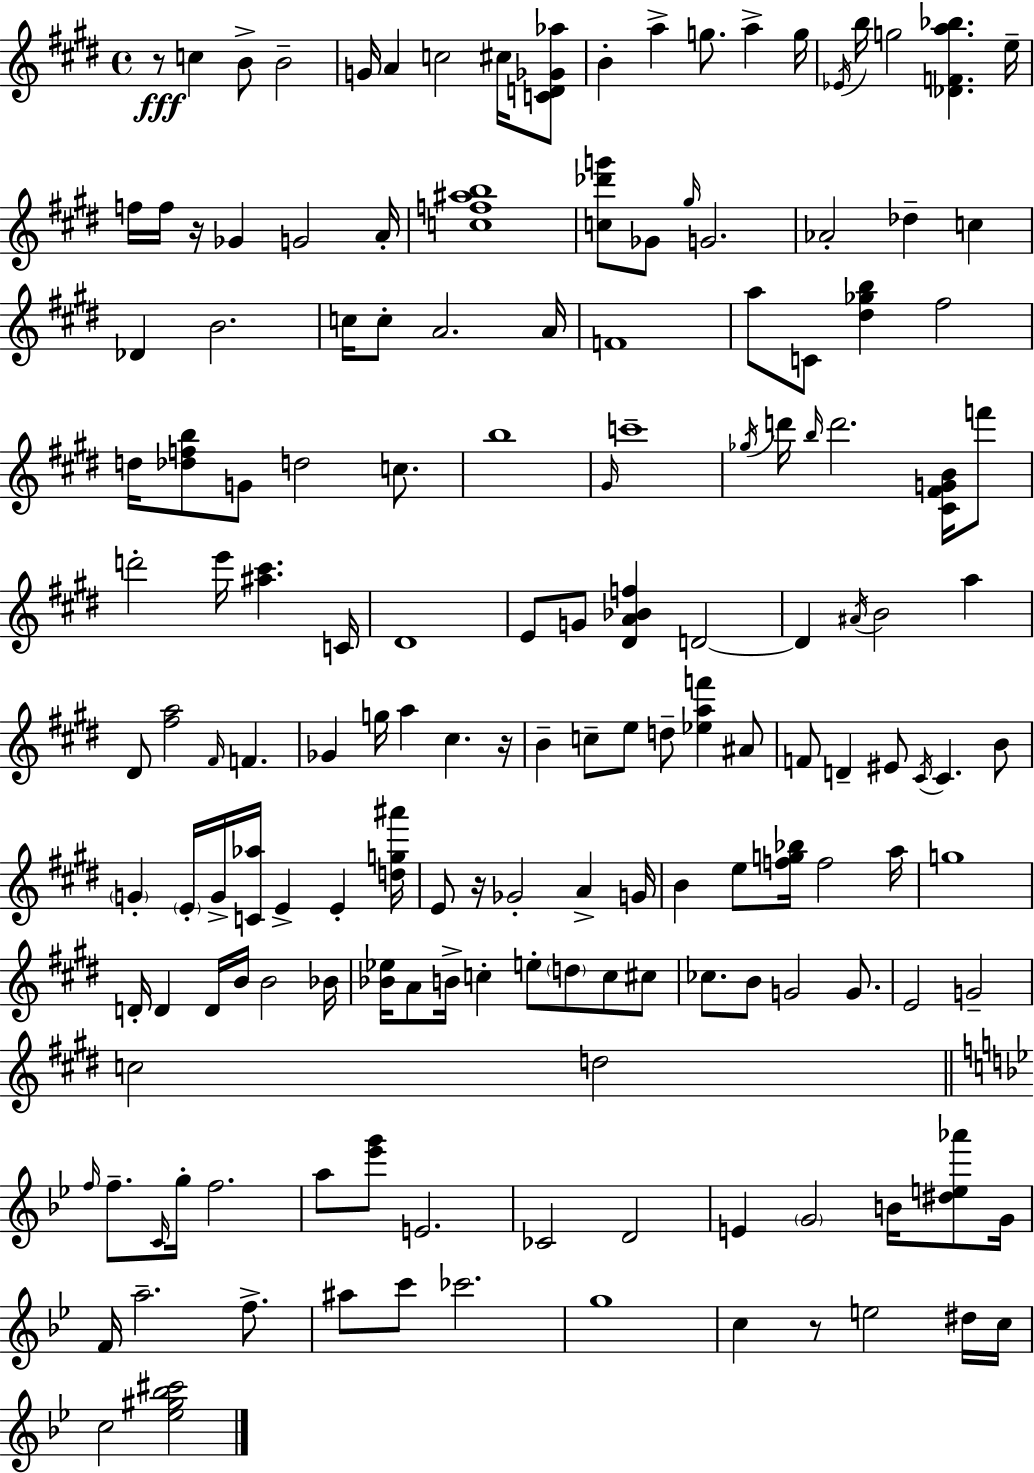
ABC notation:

X:1
T:
M:C
L:1/8
K:E
!fff!z =c2 !accent!B !tenuto!B4 | =G/2 A2 =c4 ^c/2 [=C=D_G_a] | .B2 !accent!a2 =g3/2 !accent!a2 =g/2 | {/_E/2} b/2 =g4 [_D=Fa_b]3 !tenuto!=e/2 |
=f/2 =f/2 z/2 _G2 =G4 .A/2 | [=c=f^ab]8 | [=c_d'=g'] _G {^g/2} =G6 | ._A4 !tenuto!_d2 =c2 |
_D2 B6 | =c/2 .=c A6 A/2 | =F8 | a =C [d_gb]2 f4 |
=d/2 [_d=fb] =G =d4 =c3/2 | b8 | {G/2} !tenuto!=c'8 | {/_g/2} =d'/2 {b/2} =d'6 [CF=GB]/2 =f' |
.=d'4 e'/2 [^ac']3 =C/2 | D8 | E =G [DA_B=f]2 =D4- | =D2 {/^A/2} B4 =a2 |
D [fa]4 {F/2} =F3 | _G2 =g/2 a2 c3 z/2 | !tenuto!B2 !tenuto!=c e !tenuto!=d [_ea=f']2 ^A | =F !tenuto!=D2 ^E {/C/2} C3 B |
.=G2 .E/2 !accent!=G/2 [=C_a]/2 !accent!E2 .E2 [=d=g^a']/2 | E z/2 ._G4 !accent!A2 =G/2 | B2 e [=f=g_b]/2 =f4 a/2 | =g8 |
.=D/2 =D2 =D/2 B/2 B4 _B/2 | [_B_e]/2 A !accent!=B/2 .=c2 .=e =d =c ^c | _c3/2 B =G4 =G3/2 | E4 !tenuto!=G4 |
=c4 =d4 ||
K:Bb
{f/2} !tenuto!f3/2 {C/2} .g/2 f6 | a [e'g'] =E6 | _C4 D4 | =E2 G4 =B/2 [^d=e_a'] G/2 |
F/2 !tenuto!a6 !accent!f3/2 | ^a c' _c'6 | g8 | c2 z =e4 ^d/2 c/2 |
c4 [e^gb^c']4 |]